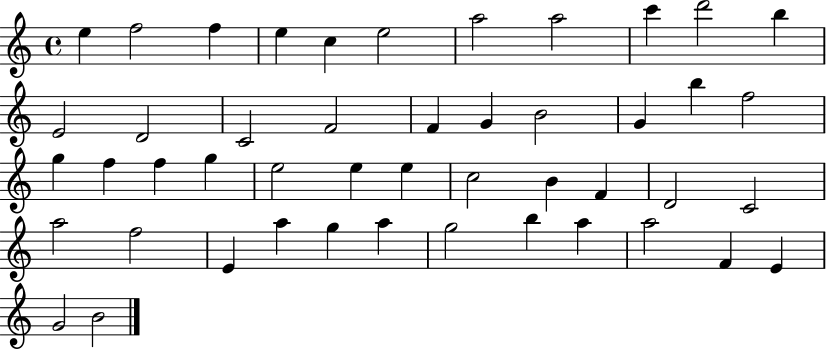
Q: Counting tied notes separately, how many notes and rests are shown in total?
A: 47